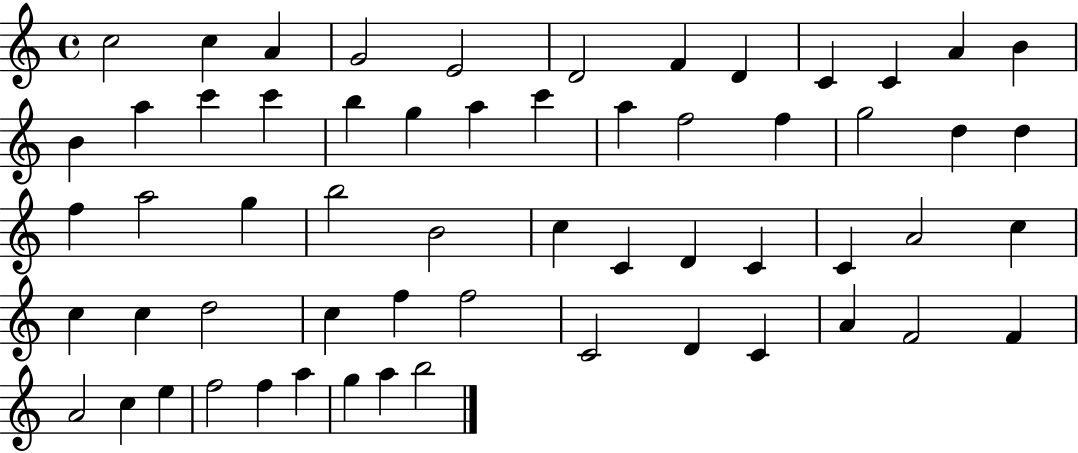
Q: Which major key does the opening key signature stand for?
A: C major